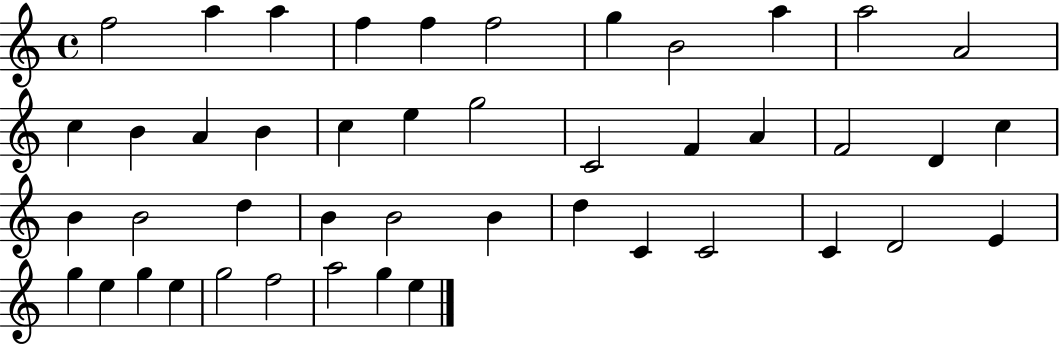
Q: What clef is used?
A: treble